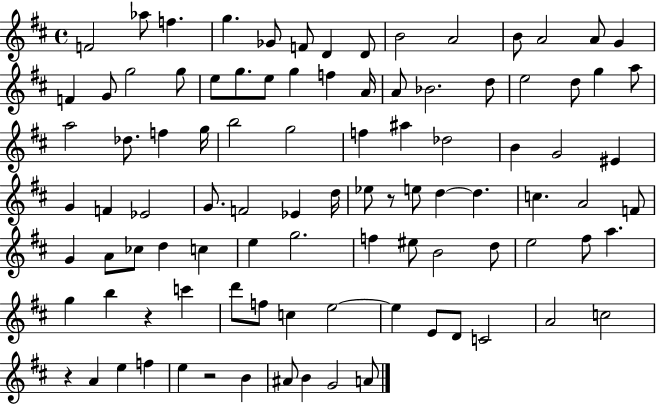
{
  \clef treble
  \time 4/4
  \defaultTimeSignature
  \key d \major
  f'2 aes''8 f''4. | g''4. ges'8 f'8 d'4 d'8 | b'2 a'2 | b'8 a'2 a'8 g'4 | \break f'4 g'8 g''2 g''8 | e''8 g''8. e''8 g''4 f''4 a'16 | a'8 bes'2. d''8 | e''2 d''8 g''4 a''8 | \break a''2 des''8. f''4 g''16 | b''2 g''2 | f''4 ais''4 des''2 | b'4 g'2 eis'4 | \break g'4 f'4 ees'2 | g'8. f'2 ees'4 d''16 | ees''8 r8 e''8 d''4~ d''4. | c''4. a'2 f'8 | \break g'4 a'8 ces''8 d''4 c''4 | e''4 g''2. | f''4 eis''8 b'2 d''8 | e''2 fis''8 a''4. | \break g''4 b''4 r4 c'''4 | d'''8 f''8 c''4 e''2~ | e''4 e'8 d'8 c'2 | a'2 c''2 | \break r4 a'4 e''4 f''4 | e''4 r2 b'4 | ais'8 b'4 g'2 a'8 | \bar "|."
}